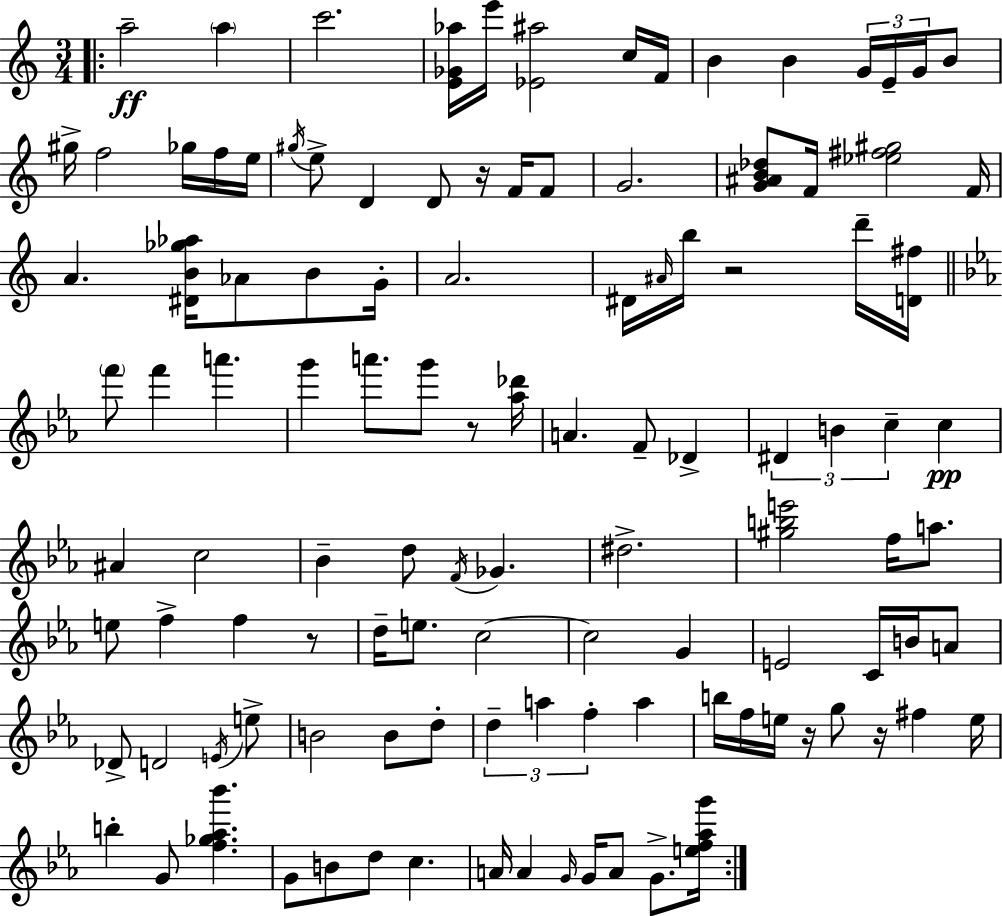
A5/h A5/q C6/h. [E4,Gb4,Ab5]/s E6/s [Eb4,A#5]/h C5/s F4/s B4/q B4/q 3(G4/s E4/s G4/s) B4/e G#5/s F5/h Gb5/s F5/s E5/s {G#5/s} E5/e D4/q D4/e R/s F4/s F4/e G4/h. [G4,A#4,B4,Db5]/e F4/s [Eb5,F#5,G#5]/h F4/s A4/q. [D#4,B4,Gb5,Ab5]/s Ab4/e B4/e G4/s A4/h. D#4/s {A#4/s} B5/s R/h D6/s [D4,F#5]/s F6/e F6/q A6/q. G6/q A6/e. G6/e R/e [Ab5,Db6]/s A4/q. F4/e Db4/q 3(D#4/q B4/q C5/q) C5/q A#4/q C5/h Bb4/q D5/e {F4/s} Gb4/q. D#5/h. [G#5,B5,E6]/h F5/s A5/e. E5/e F5/q F5/q R/e D5/s E5/e. C5/h C5/h G4/q E4/h C4/s B4/s A4/e Db4/e D4/h {E4/s} E5/e B4/h B4/e D5/e 3(D5/q A5/q F5/q) A5/q B5/s F5/s E5/s R/s G5/e R/s F#5/q E5/s B5/q G4/e [F5,Gb5,Ab5,Bb6]/q. G4/e B4/e D5/e C5/q. A4/s A4/q {G4/s} G4/s A4/e G4/e. [E5,F5,Ab5,G6]/s